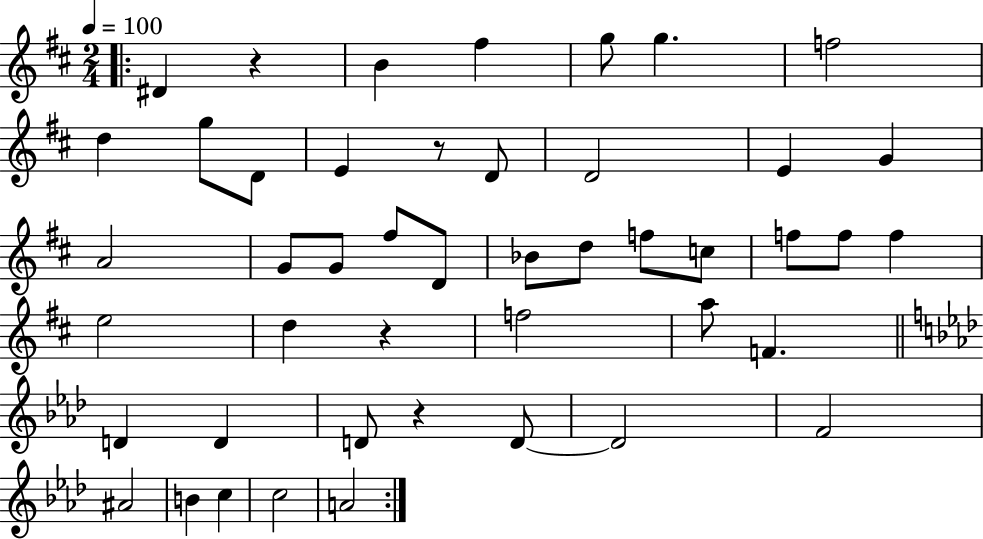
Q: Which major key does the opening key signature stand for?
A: D major